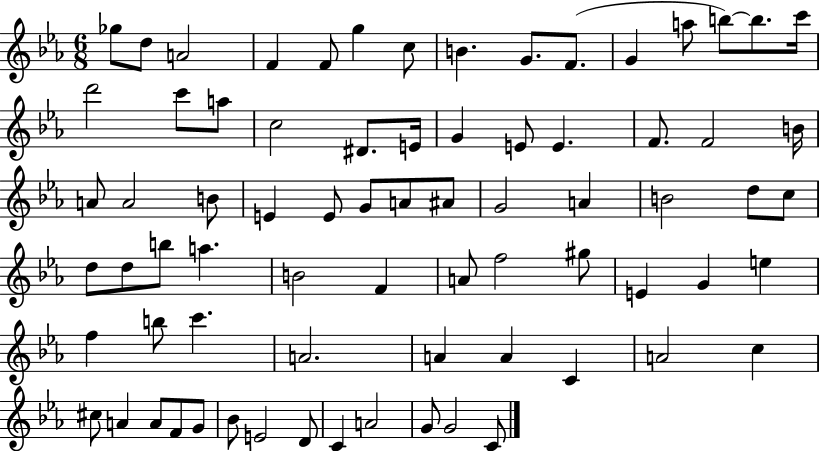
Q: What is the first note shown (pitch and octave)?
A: Gb5